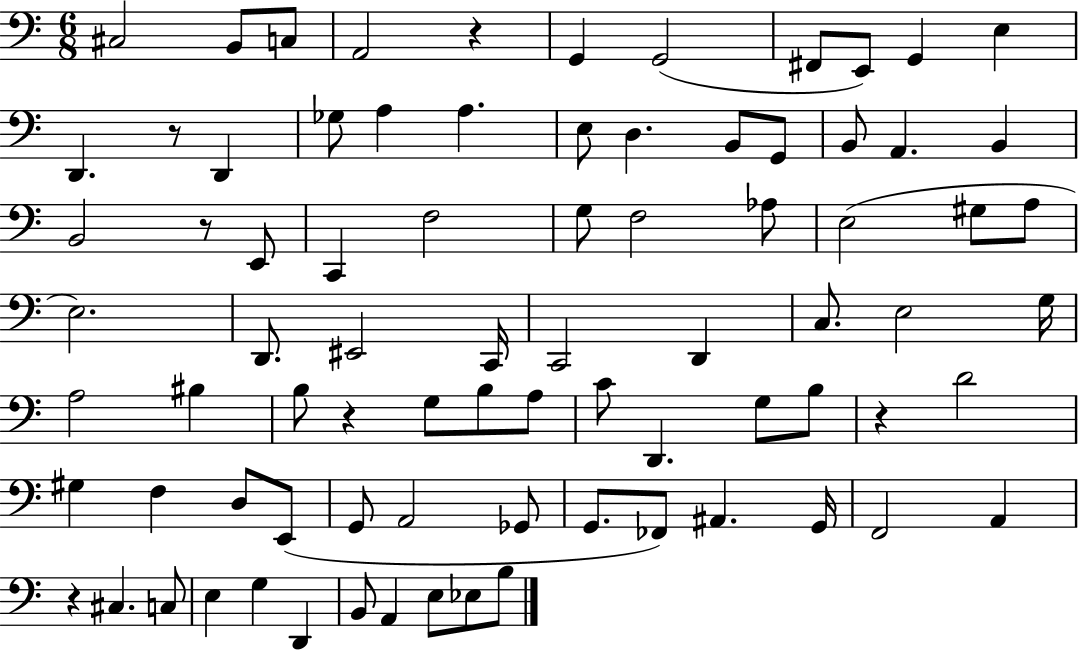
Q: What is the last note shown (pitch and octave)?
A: B3